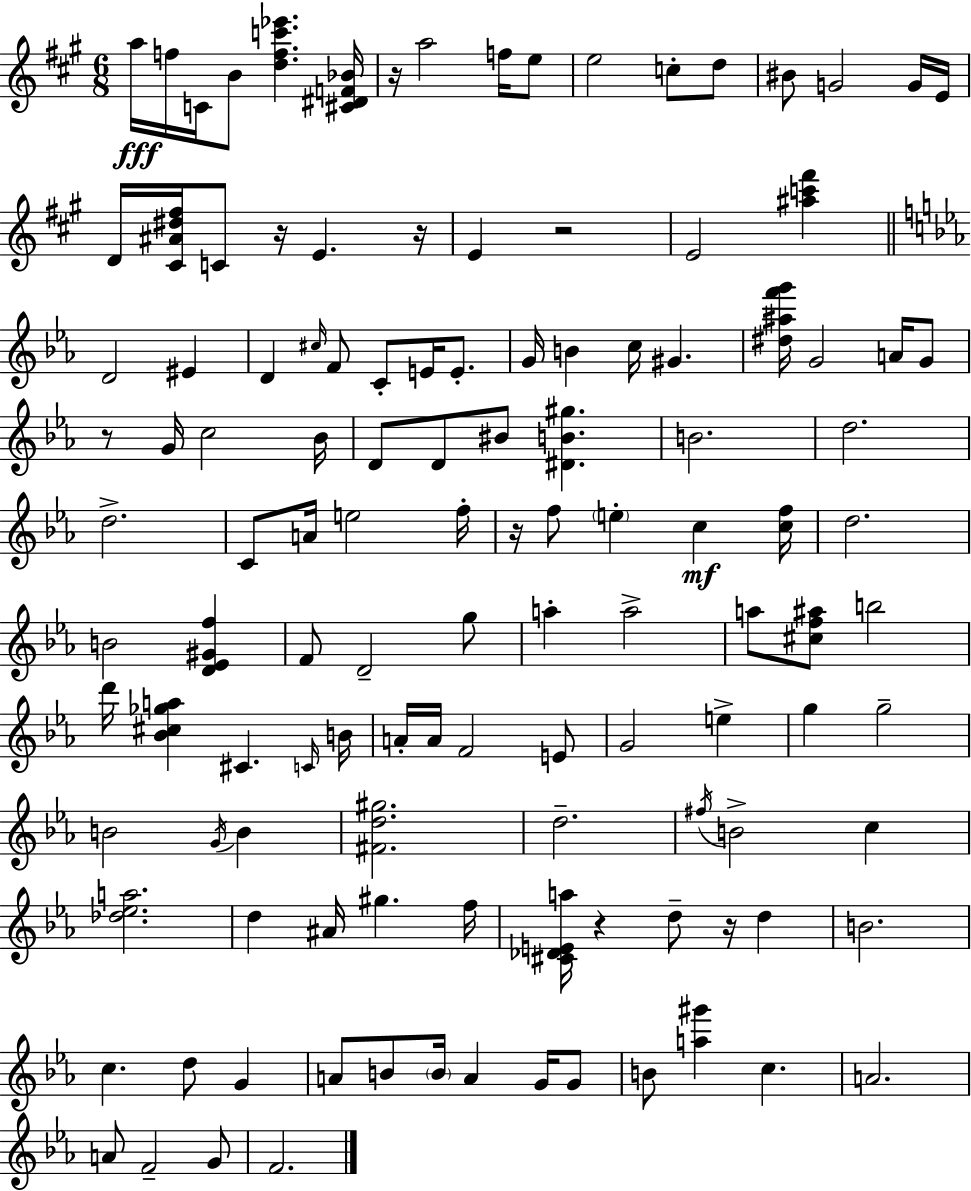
X:1
T:
M:6/8
L:1/8
K:A
!fff!a/2 =f/2 =C/2 B [d=f=c'_e']3 [^C^D=F_B]/2 | z/2 a4 =f/2 e | e4 .=c d | ^B =G4 =G/2 E/2 |
D/2 [C^A^df]/2 =C z/2 E3 z/2 | E2 z4 | E4 [^a=c'f']2 ||
K:Cm
D4 ^E2 | D2 {^c/2} F .=C =E/2 .=E3/2 | G/2 =B2 c/2 ^G3 | [^d^af'g']/2 G4 =A/2 G |
z G/2 c4 B/2 | D D ^B [^D=B^g]3 | =B6 | d6 |
!accent!d6 | C =A/2 =e4 .f/2 | z/2 f .=e2 !mf!c2 [cf]/2 | d6 |
=B4 [DE^Gf]2 | F !tenuto!D4 g | .=a2 !accent!=a4 | =a [^cf^a] =b4 |
d'/2 [B^c_g=a]2 ^C3 {=C/2} =B/2 | .=A/2 =A/2 F4 =E | G4 !accent!=e2 | g2 !tenuto!g4 |
=B4 {/G/2} =B2 | [^Fd^g]6 | !tenuto!d6 | {/^f/2} !accent!=B4 c2 |
[_de=a]6 | d2 ^A/2 ^g3 f/2 | [^C_D=E=a]/2 z2 !tenuto!=d z/2 =d2 | =B6 |
c3 d G2 | =A =B =B/2 =A2 G/2 G | =B [=a^g']2 c3 | =A6 |
=A !tenuto!F4 G | F6 |]